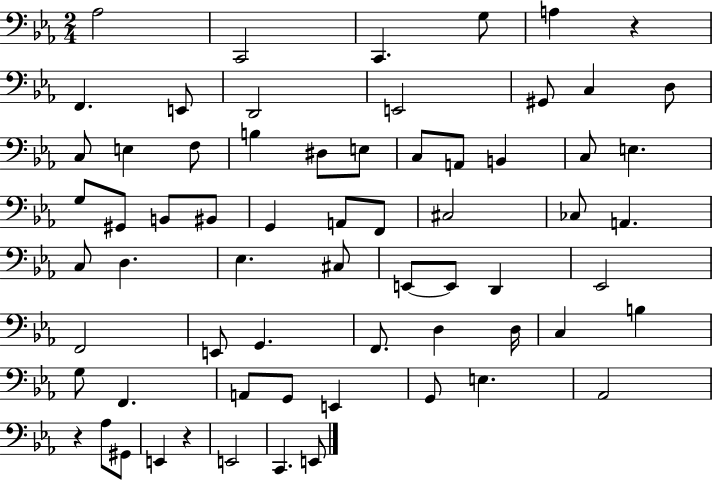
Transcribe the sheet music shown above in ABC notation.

X:1
T:
M:2/4
L:1/8
K:Eb clef=bass
A,4 | C,,4 | C,,3 G, | =A,2 z2 |
F,,3 =E,, | D,,4 | =E,,4 | ^G,, C,2 D, |
C, =E,2 F, | =B,2 ^D, =E, | C, =A,, =B,,2 | C, =E,3 |
G, ^G,, =B,, ^B,, | G,,2 =A,, F,, | ^C,4 | _C, =A,,3 |
C, D,3 | E,3 ^C, | =E,,- =E,, D,,2 | E,,4 |
F,,4 | =E,, G,,3 | F,,3/2 D,2 D,/2 | C,2 =B,2 |
G, F,,3 | =A,, G,, =E,,2 | G,, =E,3 | A,,4 |
z2 A, ^G,, | =E,,2 z2 | =E,,4 | C,,3 =E,, |]